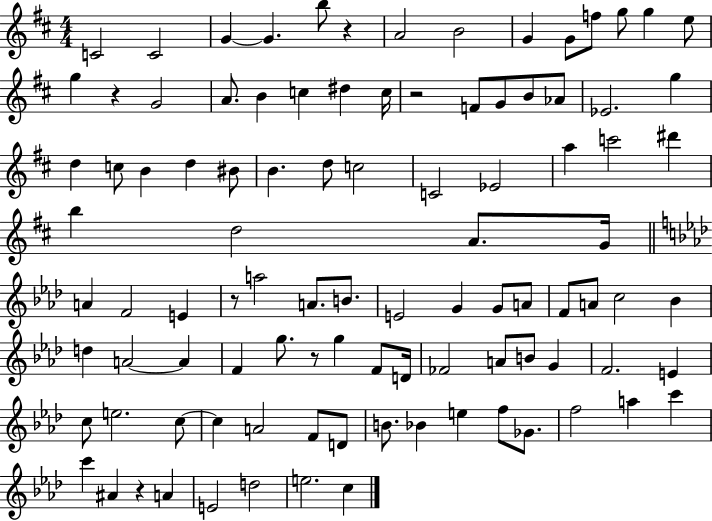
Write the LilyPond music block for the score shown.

{
  \clef treble
  \numericTimeSignature
  \time 4/4
  \key d \major
  c'2 c'2 | g'4~ g'4. b''8 r4 | a'2 b'2 | g'4 g'8 f''8 g''8 g''4 e''8 | \break g''4 r4 g'2 | a'8. b'4 c''4 dis''4 c''16 | r2 f'8 g'8 b'8 aes'8 | ees'2. g''4 | \break d''4 c''8 b'4 d''4 bis'8 | b'4. d''8 c''2 | c'2 ees'2 | a''4 c'''2 dis'''4 | \break b''4 d''2 a'8. g'16 | \bar "||" \break \key aes \major a'4 f'2 e'4 | r8 a''2 a'8. b'8. | e'2 g'4 g'8 a'8 | f'8 a'8 c''2 bes'4 | \break d''4 a'2~ a'4 | f'4 g''8. r8 g''4 f'8 d'16 | fes'2 a'8 b'8 g'4 | f'2. e'4 | \break c''8 e''2. c''8~ | c''4 a'2 f'8 d'8 | b'8. bes'4 e''4 f''8 ges'8. | f''2 a''4 c'''4 | \break c'''4 ais'4 r4 a'4 | e'2 d''2 | e''2. c''4 | \bar "|."
}